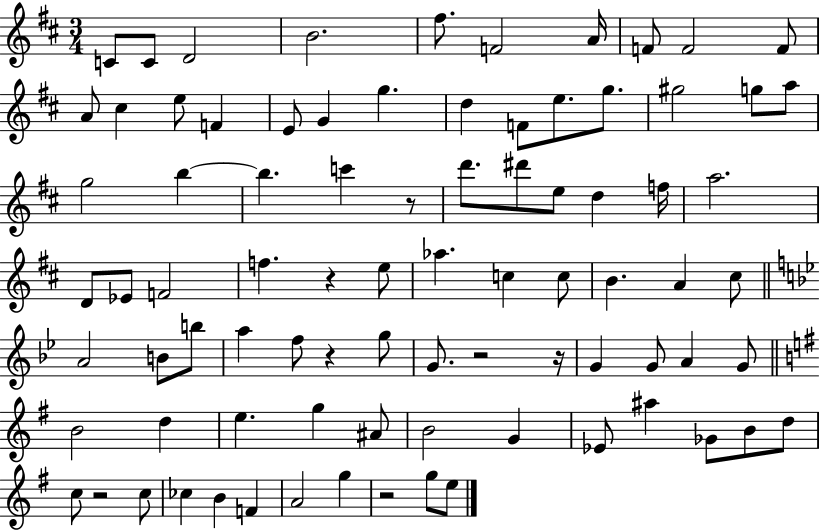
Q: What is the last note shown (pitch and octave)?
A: E5